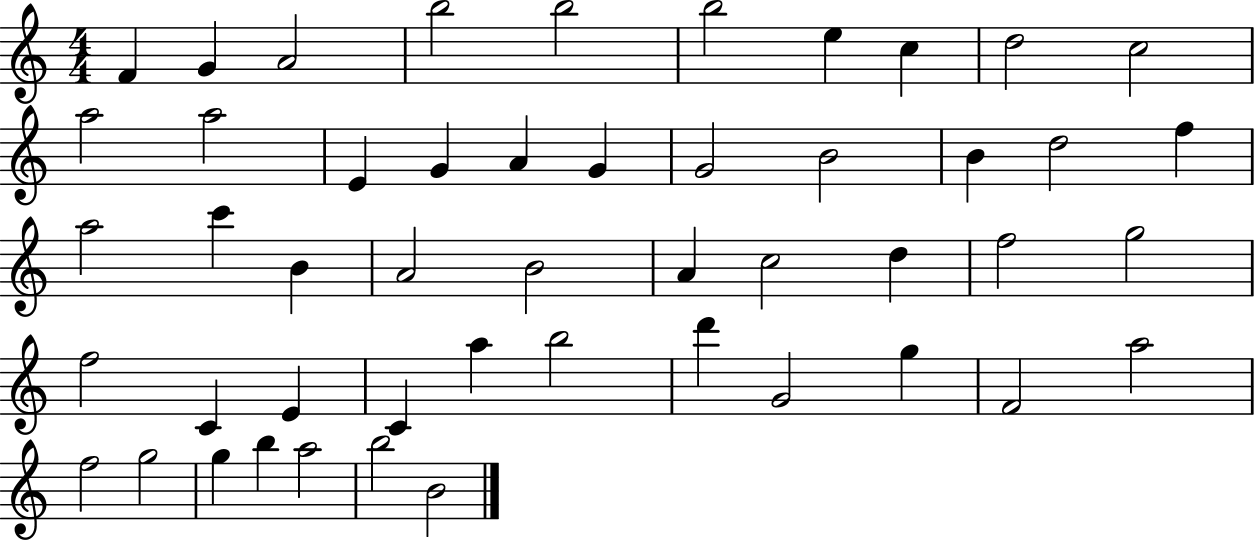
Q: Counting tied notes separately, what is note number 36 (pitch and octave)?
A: A5